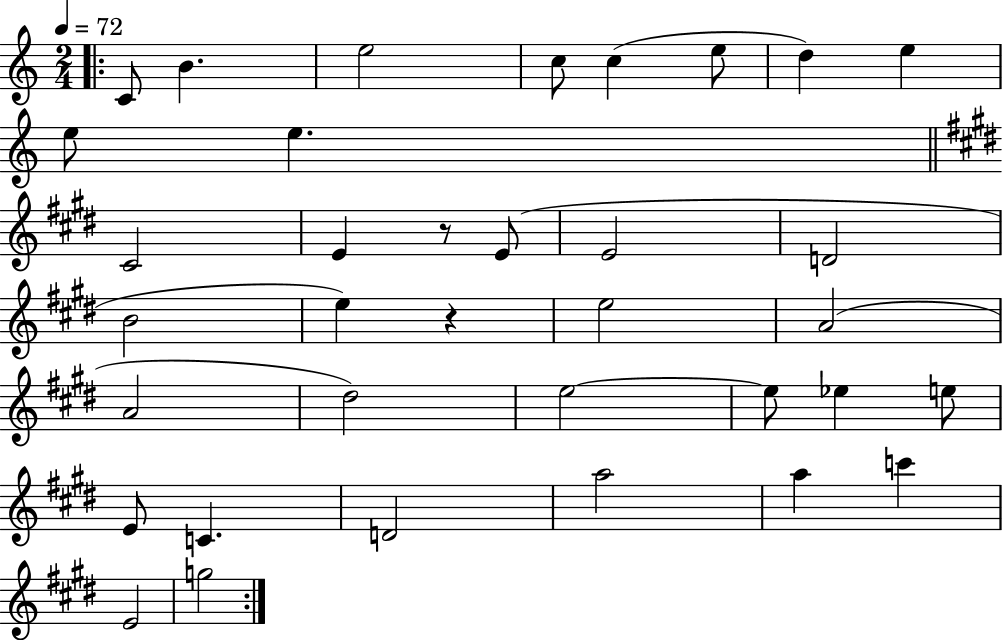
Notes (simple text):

C4/e B4/q. E5/h C5/e C5/q E5/e D5/q E5/q E5/e E5/q. C#4/h E4/q R/e E4/e E4/h D4/h B4/h E5/q R/q E5/h A4/h A4/h D#5/h E5/h E5/e Eb5/q E5/e E4/e C4/q. D4/h A5/h A5/q C6/q E4/h G5/h